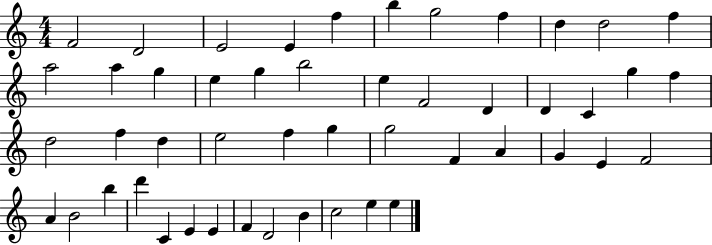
X:1
T:
M:4/4
L:1/8
K:C
F4 D4 | E4 E2 f2 | b2 g4 f2 | d2 d4 f2 |
a4 a2 g2 | e2 g2 b4 | e2 F4 D2 | D2 C2 g2 f2 |
d4 f2 d2 | e4 f2 g2 | g4 F2 A2 | G2 E2 F4 |
A2 B4 b2 | d'2 C2 E2 E2 | F2 D4 B2 | c4 e2 e2 |]